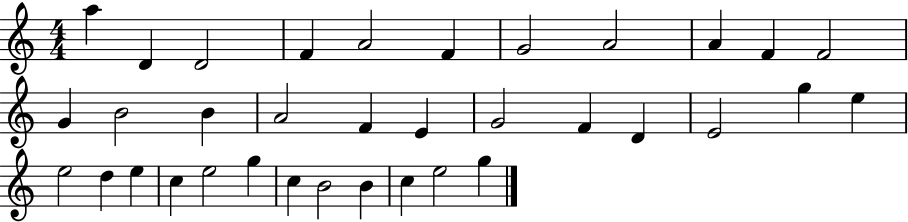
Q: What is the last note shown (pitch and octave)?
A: G5